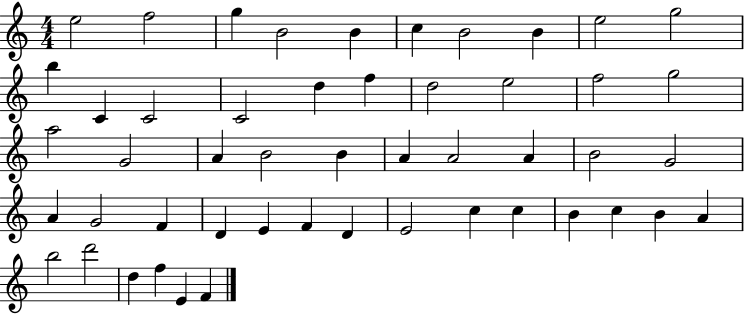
E5/h F5/h G5/q B4/h B4/q C5/q B4/h B4/q E5/h G5/h B5/q C4/q C4/h C4/h D5/q F5/q D5/h E5/h F5/h G5/h A5/h G4/h A4/q B4/h B4/q A4/q A4/h A4/q B4/h G4/h A4/q G4/h F4/q D4/q E4/q F4/q D4/q E4/h C5/q C5/q B4/q C5/q B4/q A4/q B5/h D6/h D5/q F5/q E4/q F4/q